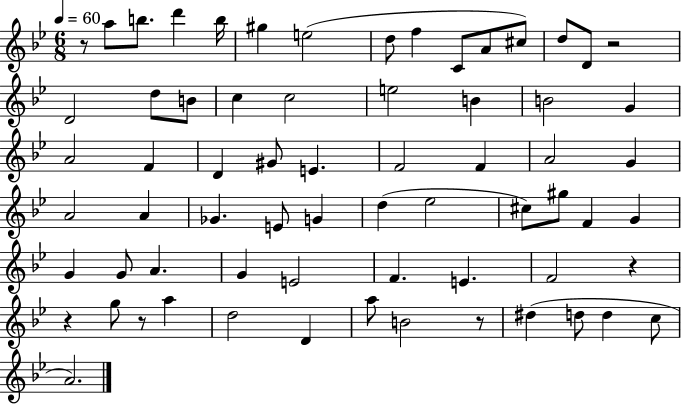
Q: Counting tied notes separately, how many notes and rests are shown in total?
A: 67